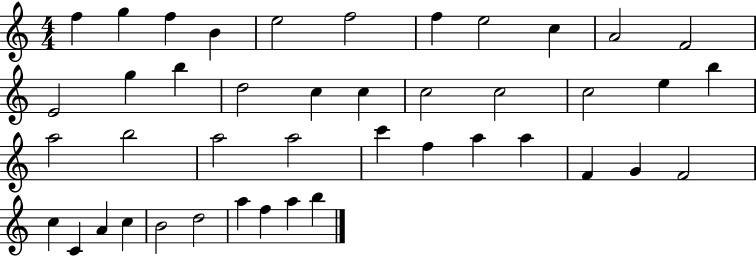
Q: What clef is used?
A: treble